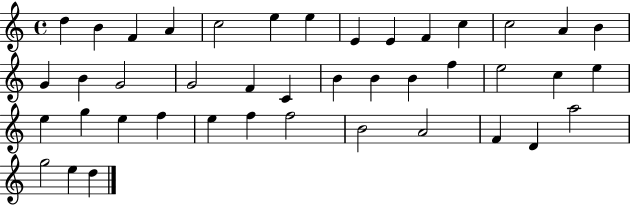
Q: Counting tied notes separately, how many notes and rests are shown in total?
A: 42